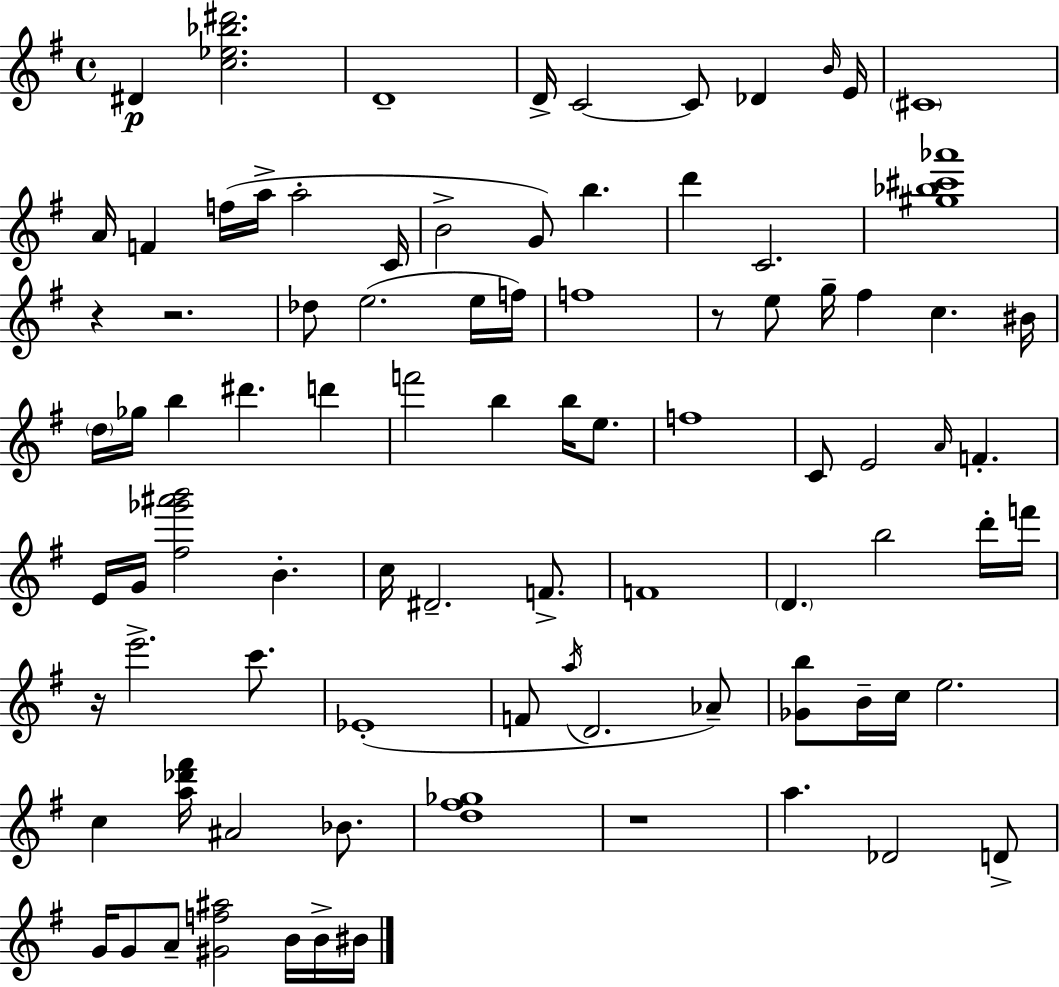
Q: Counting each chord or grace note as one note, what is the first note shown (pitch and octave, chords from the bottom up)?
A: D#4